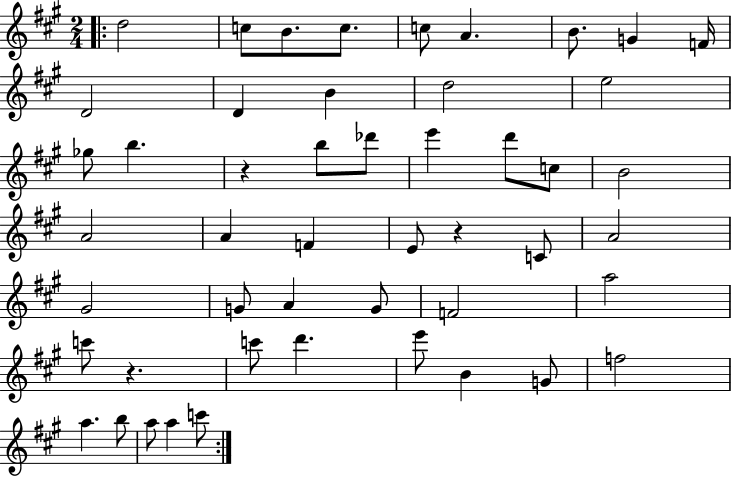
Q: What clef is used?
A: treble